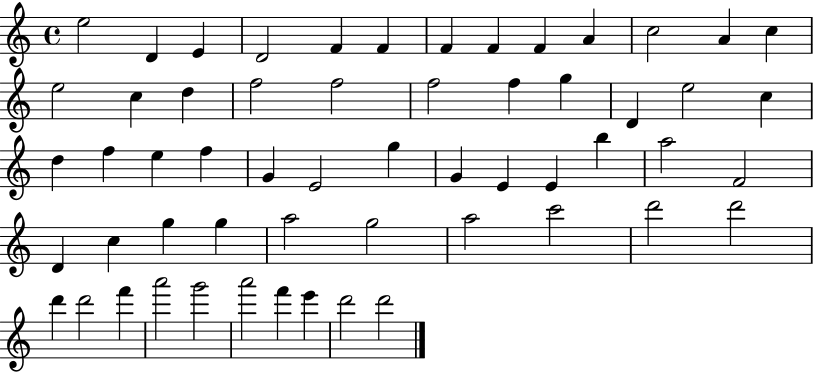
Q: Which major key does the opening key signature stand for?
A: C major